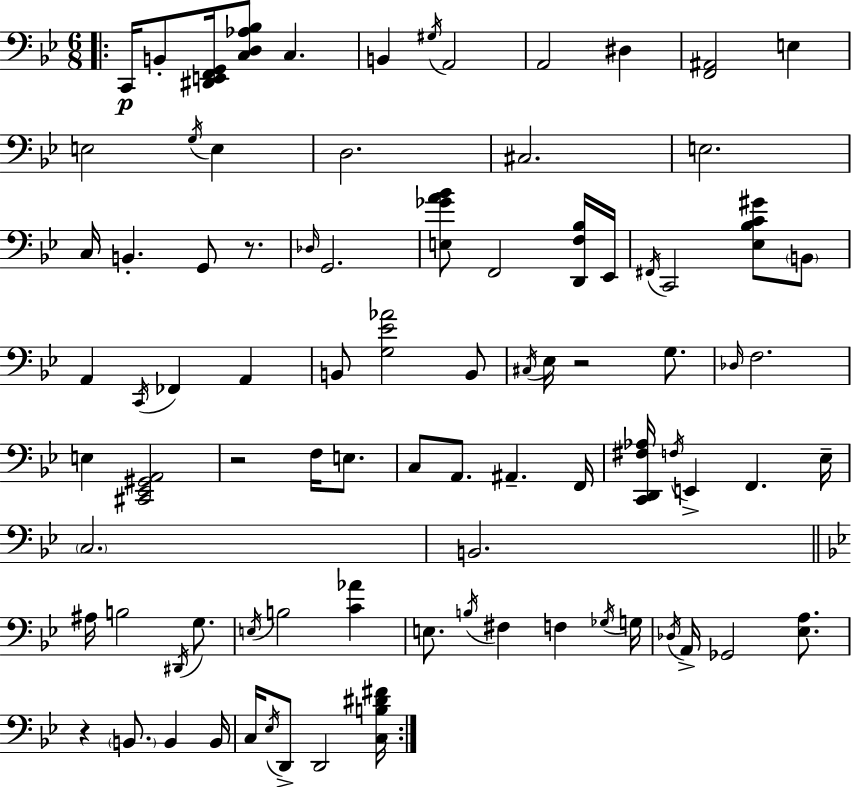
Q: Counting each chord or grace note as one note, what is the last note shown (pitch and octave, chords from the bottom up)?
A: [C3,B3,D#4,F#4]